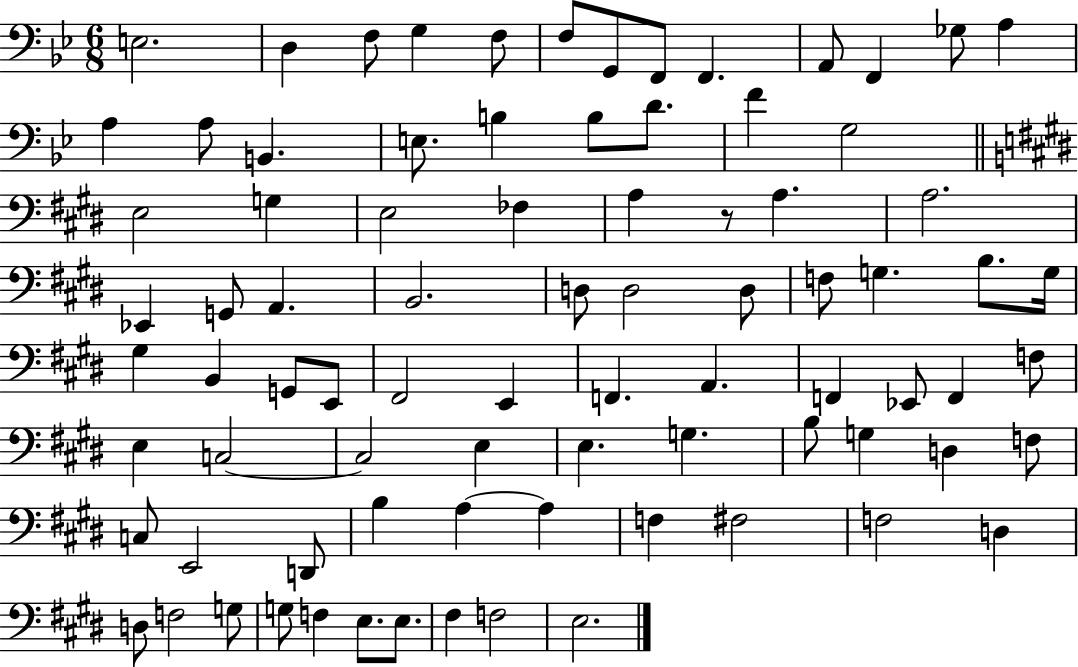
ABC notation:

X:1
T:
M:6/8
L:1/8
K:Bb clef=bass
=E,6 | D,2 F, G,2 F, | F, G,, F,, F,,3 | A,, F,,2 _G, A,2 |
A,2 A, =B,,3 | =E,3/2 =B,2 =B, D3/2 | F2 G,4 ||
K:E clef=bass
E,4 =G,2 | E,4 _F,2 | A,2 z A,3 | A,6 |
_E,,2 =G,, A,,3 | B,,6 | =D, =D,4 =D, | =F, =G,3 B,3/2 =G,/2 |
G,2 B,,2 =G,, E,, | F,,4 E,,2 | =F,,3 A,,3 | =F,,2 _E,, =F,,2 =F, |
E,2 =C,4- | =C,4 E,2 | E,3 =G,3 | B, =G,2 =D,2 =F, |
=C, E,,4 =D,, | B,2 A,2- A,2 | =F,2 ^F,4 | =F,4 =D,2 |
=D, =F,4 =G, | =G, =F,2 E,3/2 E,3/2 | F,2 =F,4 | E,6 |]